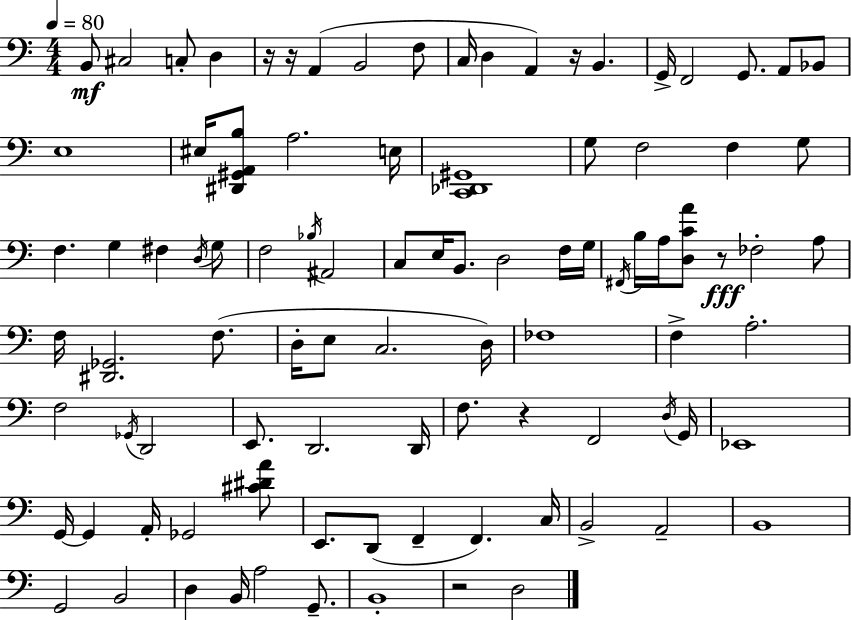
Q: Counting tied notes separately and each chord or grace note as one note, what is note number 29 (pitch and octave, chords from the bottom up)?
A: F#3